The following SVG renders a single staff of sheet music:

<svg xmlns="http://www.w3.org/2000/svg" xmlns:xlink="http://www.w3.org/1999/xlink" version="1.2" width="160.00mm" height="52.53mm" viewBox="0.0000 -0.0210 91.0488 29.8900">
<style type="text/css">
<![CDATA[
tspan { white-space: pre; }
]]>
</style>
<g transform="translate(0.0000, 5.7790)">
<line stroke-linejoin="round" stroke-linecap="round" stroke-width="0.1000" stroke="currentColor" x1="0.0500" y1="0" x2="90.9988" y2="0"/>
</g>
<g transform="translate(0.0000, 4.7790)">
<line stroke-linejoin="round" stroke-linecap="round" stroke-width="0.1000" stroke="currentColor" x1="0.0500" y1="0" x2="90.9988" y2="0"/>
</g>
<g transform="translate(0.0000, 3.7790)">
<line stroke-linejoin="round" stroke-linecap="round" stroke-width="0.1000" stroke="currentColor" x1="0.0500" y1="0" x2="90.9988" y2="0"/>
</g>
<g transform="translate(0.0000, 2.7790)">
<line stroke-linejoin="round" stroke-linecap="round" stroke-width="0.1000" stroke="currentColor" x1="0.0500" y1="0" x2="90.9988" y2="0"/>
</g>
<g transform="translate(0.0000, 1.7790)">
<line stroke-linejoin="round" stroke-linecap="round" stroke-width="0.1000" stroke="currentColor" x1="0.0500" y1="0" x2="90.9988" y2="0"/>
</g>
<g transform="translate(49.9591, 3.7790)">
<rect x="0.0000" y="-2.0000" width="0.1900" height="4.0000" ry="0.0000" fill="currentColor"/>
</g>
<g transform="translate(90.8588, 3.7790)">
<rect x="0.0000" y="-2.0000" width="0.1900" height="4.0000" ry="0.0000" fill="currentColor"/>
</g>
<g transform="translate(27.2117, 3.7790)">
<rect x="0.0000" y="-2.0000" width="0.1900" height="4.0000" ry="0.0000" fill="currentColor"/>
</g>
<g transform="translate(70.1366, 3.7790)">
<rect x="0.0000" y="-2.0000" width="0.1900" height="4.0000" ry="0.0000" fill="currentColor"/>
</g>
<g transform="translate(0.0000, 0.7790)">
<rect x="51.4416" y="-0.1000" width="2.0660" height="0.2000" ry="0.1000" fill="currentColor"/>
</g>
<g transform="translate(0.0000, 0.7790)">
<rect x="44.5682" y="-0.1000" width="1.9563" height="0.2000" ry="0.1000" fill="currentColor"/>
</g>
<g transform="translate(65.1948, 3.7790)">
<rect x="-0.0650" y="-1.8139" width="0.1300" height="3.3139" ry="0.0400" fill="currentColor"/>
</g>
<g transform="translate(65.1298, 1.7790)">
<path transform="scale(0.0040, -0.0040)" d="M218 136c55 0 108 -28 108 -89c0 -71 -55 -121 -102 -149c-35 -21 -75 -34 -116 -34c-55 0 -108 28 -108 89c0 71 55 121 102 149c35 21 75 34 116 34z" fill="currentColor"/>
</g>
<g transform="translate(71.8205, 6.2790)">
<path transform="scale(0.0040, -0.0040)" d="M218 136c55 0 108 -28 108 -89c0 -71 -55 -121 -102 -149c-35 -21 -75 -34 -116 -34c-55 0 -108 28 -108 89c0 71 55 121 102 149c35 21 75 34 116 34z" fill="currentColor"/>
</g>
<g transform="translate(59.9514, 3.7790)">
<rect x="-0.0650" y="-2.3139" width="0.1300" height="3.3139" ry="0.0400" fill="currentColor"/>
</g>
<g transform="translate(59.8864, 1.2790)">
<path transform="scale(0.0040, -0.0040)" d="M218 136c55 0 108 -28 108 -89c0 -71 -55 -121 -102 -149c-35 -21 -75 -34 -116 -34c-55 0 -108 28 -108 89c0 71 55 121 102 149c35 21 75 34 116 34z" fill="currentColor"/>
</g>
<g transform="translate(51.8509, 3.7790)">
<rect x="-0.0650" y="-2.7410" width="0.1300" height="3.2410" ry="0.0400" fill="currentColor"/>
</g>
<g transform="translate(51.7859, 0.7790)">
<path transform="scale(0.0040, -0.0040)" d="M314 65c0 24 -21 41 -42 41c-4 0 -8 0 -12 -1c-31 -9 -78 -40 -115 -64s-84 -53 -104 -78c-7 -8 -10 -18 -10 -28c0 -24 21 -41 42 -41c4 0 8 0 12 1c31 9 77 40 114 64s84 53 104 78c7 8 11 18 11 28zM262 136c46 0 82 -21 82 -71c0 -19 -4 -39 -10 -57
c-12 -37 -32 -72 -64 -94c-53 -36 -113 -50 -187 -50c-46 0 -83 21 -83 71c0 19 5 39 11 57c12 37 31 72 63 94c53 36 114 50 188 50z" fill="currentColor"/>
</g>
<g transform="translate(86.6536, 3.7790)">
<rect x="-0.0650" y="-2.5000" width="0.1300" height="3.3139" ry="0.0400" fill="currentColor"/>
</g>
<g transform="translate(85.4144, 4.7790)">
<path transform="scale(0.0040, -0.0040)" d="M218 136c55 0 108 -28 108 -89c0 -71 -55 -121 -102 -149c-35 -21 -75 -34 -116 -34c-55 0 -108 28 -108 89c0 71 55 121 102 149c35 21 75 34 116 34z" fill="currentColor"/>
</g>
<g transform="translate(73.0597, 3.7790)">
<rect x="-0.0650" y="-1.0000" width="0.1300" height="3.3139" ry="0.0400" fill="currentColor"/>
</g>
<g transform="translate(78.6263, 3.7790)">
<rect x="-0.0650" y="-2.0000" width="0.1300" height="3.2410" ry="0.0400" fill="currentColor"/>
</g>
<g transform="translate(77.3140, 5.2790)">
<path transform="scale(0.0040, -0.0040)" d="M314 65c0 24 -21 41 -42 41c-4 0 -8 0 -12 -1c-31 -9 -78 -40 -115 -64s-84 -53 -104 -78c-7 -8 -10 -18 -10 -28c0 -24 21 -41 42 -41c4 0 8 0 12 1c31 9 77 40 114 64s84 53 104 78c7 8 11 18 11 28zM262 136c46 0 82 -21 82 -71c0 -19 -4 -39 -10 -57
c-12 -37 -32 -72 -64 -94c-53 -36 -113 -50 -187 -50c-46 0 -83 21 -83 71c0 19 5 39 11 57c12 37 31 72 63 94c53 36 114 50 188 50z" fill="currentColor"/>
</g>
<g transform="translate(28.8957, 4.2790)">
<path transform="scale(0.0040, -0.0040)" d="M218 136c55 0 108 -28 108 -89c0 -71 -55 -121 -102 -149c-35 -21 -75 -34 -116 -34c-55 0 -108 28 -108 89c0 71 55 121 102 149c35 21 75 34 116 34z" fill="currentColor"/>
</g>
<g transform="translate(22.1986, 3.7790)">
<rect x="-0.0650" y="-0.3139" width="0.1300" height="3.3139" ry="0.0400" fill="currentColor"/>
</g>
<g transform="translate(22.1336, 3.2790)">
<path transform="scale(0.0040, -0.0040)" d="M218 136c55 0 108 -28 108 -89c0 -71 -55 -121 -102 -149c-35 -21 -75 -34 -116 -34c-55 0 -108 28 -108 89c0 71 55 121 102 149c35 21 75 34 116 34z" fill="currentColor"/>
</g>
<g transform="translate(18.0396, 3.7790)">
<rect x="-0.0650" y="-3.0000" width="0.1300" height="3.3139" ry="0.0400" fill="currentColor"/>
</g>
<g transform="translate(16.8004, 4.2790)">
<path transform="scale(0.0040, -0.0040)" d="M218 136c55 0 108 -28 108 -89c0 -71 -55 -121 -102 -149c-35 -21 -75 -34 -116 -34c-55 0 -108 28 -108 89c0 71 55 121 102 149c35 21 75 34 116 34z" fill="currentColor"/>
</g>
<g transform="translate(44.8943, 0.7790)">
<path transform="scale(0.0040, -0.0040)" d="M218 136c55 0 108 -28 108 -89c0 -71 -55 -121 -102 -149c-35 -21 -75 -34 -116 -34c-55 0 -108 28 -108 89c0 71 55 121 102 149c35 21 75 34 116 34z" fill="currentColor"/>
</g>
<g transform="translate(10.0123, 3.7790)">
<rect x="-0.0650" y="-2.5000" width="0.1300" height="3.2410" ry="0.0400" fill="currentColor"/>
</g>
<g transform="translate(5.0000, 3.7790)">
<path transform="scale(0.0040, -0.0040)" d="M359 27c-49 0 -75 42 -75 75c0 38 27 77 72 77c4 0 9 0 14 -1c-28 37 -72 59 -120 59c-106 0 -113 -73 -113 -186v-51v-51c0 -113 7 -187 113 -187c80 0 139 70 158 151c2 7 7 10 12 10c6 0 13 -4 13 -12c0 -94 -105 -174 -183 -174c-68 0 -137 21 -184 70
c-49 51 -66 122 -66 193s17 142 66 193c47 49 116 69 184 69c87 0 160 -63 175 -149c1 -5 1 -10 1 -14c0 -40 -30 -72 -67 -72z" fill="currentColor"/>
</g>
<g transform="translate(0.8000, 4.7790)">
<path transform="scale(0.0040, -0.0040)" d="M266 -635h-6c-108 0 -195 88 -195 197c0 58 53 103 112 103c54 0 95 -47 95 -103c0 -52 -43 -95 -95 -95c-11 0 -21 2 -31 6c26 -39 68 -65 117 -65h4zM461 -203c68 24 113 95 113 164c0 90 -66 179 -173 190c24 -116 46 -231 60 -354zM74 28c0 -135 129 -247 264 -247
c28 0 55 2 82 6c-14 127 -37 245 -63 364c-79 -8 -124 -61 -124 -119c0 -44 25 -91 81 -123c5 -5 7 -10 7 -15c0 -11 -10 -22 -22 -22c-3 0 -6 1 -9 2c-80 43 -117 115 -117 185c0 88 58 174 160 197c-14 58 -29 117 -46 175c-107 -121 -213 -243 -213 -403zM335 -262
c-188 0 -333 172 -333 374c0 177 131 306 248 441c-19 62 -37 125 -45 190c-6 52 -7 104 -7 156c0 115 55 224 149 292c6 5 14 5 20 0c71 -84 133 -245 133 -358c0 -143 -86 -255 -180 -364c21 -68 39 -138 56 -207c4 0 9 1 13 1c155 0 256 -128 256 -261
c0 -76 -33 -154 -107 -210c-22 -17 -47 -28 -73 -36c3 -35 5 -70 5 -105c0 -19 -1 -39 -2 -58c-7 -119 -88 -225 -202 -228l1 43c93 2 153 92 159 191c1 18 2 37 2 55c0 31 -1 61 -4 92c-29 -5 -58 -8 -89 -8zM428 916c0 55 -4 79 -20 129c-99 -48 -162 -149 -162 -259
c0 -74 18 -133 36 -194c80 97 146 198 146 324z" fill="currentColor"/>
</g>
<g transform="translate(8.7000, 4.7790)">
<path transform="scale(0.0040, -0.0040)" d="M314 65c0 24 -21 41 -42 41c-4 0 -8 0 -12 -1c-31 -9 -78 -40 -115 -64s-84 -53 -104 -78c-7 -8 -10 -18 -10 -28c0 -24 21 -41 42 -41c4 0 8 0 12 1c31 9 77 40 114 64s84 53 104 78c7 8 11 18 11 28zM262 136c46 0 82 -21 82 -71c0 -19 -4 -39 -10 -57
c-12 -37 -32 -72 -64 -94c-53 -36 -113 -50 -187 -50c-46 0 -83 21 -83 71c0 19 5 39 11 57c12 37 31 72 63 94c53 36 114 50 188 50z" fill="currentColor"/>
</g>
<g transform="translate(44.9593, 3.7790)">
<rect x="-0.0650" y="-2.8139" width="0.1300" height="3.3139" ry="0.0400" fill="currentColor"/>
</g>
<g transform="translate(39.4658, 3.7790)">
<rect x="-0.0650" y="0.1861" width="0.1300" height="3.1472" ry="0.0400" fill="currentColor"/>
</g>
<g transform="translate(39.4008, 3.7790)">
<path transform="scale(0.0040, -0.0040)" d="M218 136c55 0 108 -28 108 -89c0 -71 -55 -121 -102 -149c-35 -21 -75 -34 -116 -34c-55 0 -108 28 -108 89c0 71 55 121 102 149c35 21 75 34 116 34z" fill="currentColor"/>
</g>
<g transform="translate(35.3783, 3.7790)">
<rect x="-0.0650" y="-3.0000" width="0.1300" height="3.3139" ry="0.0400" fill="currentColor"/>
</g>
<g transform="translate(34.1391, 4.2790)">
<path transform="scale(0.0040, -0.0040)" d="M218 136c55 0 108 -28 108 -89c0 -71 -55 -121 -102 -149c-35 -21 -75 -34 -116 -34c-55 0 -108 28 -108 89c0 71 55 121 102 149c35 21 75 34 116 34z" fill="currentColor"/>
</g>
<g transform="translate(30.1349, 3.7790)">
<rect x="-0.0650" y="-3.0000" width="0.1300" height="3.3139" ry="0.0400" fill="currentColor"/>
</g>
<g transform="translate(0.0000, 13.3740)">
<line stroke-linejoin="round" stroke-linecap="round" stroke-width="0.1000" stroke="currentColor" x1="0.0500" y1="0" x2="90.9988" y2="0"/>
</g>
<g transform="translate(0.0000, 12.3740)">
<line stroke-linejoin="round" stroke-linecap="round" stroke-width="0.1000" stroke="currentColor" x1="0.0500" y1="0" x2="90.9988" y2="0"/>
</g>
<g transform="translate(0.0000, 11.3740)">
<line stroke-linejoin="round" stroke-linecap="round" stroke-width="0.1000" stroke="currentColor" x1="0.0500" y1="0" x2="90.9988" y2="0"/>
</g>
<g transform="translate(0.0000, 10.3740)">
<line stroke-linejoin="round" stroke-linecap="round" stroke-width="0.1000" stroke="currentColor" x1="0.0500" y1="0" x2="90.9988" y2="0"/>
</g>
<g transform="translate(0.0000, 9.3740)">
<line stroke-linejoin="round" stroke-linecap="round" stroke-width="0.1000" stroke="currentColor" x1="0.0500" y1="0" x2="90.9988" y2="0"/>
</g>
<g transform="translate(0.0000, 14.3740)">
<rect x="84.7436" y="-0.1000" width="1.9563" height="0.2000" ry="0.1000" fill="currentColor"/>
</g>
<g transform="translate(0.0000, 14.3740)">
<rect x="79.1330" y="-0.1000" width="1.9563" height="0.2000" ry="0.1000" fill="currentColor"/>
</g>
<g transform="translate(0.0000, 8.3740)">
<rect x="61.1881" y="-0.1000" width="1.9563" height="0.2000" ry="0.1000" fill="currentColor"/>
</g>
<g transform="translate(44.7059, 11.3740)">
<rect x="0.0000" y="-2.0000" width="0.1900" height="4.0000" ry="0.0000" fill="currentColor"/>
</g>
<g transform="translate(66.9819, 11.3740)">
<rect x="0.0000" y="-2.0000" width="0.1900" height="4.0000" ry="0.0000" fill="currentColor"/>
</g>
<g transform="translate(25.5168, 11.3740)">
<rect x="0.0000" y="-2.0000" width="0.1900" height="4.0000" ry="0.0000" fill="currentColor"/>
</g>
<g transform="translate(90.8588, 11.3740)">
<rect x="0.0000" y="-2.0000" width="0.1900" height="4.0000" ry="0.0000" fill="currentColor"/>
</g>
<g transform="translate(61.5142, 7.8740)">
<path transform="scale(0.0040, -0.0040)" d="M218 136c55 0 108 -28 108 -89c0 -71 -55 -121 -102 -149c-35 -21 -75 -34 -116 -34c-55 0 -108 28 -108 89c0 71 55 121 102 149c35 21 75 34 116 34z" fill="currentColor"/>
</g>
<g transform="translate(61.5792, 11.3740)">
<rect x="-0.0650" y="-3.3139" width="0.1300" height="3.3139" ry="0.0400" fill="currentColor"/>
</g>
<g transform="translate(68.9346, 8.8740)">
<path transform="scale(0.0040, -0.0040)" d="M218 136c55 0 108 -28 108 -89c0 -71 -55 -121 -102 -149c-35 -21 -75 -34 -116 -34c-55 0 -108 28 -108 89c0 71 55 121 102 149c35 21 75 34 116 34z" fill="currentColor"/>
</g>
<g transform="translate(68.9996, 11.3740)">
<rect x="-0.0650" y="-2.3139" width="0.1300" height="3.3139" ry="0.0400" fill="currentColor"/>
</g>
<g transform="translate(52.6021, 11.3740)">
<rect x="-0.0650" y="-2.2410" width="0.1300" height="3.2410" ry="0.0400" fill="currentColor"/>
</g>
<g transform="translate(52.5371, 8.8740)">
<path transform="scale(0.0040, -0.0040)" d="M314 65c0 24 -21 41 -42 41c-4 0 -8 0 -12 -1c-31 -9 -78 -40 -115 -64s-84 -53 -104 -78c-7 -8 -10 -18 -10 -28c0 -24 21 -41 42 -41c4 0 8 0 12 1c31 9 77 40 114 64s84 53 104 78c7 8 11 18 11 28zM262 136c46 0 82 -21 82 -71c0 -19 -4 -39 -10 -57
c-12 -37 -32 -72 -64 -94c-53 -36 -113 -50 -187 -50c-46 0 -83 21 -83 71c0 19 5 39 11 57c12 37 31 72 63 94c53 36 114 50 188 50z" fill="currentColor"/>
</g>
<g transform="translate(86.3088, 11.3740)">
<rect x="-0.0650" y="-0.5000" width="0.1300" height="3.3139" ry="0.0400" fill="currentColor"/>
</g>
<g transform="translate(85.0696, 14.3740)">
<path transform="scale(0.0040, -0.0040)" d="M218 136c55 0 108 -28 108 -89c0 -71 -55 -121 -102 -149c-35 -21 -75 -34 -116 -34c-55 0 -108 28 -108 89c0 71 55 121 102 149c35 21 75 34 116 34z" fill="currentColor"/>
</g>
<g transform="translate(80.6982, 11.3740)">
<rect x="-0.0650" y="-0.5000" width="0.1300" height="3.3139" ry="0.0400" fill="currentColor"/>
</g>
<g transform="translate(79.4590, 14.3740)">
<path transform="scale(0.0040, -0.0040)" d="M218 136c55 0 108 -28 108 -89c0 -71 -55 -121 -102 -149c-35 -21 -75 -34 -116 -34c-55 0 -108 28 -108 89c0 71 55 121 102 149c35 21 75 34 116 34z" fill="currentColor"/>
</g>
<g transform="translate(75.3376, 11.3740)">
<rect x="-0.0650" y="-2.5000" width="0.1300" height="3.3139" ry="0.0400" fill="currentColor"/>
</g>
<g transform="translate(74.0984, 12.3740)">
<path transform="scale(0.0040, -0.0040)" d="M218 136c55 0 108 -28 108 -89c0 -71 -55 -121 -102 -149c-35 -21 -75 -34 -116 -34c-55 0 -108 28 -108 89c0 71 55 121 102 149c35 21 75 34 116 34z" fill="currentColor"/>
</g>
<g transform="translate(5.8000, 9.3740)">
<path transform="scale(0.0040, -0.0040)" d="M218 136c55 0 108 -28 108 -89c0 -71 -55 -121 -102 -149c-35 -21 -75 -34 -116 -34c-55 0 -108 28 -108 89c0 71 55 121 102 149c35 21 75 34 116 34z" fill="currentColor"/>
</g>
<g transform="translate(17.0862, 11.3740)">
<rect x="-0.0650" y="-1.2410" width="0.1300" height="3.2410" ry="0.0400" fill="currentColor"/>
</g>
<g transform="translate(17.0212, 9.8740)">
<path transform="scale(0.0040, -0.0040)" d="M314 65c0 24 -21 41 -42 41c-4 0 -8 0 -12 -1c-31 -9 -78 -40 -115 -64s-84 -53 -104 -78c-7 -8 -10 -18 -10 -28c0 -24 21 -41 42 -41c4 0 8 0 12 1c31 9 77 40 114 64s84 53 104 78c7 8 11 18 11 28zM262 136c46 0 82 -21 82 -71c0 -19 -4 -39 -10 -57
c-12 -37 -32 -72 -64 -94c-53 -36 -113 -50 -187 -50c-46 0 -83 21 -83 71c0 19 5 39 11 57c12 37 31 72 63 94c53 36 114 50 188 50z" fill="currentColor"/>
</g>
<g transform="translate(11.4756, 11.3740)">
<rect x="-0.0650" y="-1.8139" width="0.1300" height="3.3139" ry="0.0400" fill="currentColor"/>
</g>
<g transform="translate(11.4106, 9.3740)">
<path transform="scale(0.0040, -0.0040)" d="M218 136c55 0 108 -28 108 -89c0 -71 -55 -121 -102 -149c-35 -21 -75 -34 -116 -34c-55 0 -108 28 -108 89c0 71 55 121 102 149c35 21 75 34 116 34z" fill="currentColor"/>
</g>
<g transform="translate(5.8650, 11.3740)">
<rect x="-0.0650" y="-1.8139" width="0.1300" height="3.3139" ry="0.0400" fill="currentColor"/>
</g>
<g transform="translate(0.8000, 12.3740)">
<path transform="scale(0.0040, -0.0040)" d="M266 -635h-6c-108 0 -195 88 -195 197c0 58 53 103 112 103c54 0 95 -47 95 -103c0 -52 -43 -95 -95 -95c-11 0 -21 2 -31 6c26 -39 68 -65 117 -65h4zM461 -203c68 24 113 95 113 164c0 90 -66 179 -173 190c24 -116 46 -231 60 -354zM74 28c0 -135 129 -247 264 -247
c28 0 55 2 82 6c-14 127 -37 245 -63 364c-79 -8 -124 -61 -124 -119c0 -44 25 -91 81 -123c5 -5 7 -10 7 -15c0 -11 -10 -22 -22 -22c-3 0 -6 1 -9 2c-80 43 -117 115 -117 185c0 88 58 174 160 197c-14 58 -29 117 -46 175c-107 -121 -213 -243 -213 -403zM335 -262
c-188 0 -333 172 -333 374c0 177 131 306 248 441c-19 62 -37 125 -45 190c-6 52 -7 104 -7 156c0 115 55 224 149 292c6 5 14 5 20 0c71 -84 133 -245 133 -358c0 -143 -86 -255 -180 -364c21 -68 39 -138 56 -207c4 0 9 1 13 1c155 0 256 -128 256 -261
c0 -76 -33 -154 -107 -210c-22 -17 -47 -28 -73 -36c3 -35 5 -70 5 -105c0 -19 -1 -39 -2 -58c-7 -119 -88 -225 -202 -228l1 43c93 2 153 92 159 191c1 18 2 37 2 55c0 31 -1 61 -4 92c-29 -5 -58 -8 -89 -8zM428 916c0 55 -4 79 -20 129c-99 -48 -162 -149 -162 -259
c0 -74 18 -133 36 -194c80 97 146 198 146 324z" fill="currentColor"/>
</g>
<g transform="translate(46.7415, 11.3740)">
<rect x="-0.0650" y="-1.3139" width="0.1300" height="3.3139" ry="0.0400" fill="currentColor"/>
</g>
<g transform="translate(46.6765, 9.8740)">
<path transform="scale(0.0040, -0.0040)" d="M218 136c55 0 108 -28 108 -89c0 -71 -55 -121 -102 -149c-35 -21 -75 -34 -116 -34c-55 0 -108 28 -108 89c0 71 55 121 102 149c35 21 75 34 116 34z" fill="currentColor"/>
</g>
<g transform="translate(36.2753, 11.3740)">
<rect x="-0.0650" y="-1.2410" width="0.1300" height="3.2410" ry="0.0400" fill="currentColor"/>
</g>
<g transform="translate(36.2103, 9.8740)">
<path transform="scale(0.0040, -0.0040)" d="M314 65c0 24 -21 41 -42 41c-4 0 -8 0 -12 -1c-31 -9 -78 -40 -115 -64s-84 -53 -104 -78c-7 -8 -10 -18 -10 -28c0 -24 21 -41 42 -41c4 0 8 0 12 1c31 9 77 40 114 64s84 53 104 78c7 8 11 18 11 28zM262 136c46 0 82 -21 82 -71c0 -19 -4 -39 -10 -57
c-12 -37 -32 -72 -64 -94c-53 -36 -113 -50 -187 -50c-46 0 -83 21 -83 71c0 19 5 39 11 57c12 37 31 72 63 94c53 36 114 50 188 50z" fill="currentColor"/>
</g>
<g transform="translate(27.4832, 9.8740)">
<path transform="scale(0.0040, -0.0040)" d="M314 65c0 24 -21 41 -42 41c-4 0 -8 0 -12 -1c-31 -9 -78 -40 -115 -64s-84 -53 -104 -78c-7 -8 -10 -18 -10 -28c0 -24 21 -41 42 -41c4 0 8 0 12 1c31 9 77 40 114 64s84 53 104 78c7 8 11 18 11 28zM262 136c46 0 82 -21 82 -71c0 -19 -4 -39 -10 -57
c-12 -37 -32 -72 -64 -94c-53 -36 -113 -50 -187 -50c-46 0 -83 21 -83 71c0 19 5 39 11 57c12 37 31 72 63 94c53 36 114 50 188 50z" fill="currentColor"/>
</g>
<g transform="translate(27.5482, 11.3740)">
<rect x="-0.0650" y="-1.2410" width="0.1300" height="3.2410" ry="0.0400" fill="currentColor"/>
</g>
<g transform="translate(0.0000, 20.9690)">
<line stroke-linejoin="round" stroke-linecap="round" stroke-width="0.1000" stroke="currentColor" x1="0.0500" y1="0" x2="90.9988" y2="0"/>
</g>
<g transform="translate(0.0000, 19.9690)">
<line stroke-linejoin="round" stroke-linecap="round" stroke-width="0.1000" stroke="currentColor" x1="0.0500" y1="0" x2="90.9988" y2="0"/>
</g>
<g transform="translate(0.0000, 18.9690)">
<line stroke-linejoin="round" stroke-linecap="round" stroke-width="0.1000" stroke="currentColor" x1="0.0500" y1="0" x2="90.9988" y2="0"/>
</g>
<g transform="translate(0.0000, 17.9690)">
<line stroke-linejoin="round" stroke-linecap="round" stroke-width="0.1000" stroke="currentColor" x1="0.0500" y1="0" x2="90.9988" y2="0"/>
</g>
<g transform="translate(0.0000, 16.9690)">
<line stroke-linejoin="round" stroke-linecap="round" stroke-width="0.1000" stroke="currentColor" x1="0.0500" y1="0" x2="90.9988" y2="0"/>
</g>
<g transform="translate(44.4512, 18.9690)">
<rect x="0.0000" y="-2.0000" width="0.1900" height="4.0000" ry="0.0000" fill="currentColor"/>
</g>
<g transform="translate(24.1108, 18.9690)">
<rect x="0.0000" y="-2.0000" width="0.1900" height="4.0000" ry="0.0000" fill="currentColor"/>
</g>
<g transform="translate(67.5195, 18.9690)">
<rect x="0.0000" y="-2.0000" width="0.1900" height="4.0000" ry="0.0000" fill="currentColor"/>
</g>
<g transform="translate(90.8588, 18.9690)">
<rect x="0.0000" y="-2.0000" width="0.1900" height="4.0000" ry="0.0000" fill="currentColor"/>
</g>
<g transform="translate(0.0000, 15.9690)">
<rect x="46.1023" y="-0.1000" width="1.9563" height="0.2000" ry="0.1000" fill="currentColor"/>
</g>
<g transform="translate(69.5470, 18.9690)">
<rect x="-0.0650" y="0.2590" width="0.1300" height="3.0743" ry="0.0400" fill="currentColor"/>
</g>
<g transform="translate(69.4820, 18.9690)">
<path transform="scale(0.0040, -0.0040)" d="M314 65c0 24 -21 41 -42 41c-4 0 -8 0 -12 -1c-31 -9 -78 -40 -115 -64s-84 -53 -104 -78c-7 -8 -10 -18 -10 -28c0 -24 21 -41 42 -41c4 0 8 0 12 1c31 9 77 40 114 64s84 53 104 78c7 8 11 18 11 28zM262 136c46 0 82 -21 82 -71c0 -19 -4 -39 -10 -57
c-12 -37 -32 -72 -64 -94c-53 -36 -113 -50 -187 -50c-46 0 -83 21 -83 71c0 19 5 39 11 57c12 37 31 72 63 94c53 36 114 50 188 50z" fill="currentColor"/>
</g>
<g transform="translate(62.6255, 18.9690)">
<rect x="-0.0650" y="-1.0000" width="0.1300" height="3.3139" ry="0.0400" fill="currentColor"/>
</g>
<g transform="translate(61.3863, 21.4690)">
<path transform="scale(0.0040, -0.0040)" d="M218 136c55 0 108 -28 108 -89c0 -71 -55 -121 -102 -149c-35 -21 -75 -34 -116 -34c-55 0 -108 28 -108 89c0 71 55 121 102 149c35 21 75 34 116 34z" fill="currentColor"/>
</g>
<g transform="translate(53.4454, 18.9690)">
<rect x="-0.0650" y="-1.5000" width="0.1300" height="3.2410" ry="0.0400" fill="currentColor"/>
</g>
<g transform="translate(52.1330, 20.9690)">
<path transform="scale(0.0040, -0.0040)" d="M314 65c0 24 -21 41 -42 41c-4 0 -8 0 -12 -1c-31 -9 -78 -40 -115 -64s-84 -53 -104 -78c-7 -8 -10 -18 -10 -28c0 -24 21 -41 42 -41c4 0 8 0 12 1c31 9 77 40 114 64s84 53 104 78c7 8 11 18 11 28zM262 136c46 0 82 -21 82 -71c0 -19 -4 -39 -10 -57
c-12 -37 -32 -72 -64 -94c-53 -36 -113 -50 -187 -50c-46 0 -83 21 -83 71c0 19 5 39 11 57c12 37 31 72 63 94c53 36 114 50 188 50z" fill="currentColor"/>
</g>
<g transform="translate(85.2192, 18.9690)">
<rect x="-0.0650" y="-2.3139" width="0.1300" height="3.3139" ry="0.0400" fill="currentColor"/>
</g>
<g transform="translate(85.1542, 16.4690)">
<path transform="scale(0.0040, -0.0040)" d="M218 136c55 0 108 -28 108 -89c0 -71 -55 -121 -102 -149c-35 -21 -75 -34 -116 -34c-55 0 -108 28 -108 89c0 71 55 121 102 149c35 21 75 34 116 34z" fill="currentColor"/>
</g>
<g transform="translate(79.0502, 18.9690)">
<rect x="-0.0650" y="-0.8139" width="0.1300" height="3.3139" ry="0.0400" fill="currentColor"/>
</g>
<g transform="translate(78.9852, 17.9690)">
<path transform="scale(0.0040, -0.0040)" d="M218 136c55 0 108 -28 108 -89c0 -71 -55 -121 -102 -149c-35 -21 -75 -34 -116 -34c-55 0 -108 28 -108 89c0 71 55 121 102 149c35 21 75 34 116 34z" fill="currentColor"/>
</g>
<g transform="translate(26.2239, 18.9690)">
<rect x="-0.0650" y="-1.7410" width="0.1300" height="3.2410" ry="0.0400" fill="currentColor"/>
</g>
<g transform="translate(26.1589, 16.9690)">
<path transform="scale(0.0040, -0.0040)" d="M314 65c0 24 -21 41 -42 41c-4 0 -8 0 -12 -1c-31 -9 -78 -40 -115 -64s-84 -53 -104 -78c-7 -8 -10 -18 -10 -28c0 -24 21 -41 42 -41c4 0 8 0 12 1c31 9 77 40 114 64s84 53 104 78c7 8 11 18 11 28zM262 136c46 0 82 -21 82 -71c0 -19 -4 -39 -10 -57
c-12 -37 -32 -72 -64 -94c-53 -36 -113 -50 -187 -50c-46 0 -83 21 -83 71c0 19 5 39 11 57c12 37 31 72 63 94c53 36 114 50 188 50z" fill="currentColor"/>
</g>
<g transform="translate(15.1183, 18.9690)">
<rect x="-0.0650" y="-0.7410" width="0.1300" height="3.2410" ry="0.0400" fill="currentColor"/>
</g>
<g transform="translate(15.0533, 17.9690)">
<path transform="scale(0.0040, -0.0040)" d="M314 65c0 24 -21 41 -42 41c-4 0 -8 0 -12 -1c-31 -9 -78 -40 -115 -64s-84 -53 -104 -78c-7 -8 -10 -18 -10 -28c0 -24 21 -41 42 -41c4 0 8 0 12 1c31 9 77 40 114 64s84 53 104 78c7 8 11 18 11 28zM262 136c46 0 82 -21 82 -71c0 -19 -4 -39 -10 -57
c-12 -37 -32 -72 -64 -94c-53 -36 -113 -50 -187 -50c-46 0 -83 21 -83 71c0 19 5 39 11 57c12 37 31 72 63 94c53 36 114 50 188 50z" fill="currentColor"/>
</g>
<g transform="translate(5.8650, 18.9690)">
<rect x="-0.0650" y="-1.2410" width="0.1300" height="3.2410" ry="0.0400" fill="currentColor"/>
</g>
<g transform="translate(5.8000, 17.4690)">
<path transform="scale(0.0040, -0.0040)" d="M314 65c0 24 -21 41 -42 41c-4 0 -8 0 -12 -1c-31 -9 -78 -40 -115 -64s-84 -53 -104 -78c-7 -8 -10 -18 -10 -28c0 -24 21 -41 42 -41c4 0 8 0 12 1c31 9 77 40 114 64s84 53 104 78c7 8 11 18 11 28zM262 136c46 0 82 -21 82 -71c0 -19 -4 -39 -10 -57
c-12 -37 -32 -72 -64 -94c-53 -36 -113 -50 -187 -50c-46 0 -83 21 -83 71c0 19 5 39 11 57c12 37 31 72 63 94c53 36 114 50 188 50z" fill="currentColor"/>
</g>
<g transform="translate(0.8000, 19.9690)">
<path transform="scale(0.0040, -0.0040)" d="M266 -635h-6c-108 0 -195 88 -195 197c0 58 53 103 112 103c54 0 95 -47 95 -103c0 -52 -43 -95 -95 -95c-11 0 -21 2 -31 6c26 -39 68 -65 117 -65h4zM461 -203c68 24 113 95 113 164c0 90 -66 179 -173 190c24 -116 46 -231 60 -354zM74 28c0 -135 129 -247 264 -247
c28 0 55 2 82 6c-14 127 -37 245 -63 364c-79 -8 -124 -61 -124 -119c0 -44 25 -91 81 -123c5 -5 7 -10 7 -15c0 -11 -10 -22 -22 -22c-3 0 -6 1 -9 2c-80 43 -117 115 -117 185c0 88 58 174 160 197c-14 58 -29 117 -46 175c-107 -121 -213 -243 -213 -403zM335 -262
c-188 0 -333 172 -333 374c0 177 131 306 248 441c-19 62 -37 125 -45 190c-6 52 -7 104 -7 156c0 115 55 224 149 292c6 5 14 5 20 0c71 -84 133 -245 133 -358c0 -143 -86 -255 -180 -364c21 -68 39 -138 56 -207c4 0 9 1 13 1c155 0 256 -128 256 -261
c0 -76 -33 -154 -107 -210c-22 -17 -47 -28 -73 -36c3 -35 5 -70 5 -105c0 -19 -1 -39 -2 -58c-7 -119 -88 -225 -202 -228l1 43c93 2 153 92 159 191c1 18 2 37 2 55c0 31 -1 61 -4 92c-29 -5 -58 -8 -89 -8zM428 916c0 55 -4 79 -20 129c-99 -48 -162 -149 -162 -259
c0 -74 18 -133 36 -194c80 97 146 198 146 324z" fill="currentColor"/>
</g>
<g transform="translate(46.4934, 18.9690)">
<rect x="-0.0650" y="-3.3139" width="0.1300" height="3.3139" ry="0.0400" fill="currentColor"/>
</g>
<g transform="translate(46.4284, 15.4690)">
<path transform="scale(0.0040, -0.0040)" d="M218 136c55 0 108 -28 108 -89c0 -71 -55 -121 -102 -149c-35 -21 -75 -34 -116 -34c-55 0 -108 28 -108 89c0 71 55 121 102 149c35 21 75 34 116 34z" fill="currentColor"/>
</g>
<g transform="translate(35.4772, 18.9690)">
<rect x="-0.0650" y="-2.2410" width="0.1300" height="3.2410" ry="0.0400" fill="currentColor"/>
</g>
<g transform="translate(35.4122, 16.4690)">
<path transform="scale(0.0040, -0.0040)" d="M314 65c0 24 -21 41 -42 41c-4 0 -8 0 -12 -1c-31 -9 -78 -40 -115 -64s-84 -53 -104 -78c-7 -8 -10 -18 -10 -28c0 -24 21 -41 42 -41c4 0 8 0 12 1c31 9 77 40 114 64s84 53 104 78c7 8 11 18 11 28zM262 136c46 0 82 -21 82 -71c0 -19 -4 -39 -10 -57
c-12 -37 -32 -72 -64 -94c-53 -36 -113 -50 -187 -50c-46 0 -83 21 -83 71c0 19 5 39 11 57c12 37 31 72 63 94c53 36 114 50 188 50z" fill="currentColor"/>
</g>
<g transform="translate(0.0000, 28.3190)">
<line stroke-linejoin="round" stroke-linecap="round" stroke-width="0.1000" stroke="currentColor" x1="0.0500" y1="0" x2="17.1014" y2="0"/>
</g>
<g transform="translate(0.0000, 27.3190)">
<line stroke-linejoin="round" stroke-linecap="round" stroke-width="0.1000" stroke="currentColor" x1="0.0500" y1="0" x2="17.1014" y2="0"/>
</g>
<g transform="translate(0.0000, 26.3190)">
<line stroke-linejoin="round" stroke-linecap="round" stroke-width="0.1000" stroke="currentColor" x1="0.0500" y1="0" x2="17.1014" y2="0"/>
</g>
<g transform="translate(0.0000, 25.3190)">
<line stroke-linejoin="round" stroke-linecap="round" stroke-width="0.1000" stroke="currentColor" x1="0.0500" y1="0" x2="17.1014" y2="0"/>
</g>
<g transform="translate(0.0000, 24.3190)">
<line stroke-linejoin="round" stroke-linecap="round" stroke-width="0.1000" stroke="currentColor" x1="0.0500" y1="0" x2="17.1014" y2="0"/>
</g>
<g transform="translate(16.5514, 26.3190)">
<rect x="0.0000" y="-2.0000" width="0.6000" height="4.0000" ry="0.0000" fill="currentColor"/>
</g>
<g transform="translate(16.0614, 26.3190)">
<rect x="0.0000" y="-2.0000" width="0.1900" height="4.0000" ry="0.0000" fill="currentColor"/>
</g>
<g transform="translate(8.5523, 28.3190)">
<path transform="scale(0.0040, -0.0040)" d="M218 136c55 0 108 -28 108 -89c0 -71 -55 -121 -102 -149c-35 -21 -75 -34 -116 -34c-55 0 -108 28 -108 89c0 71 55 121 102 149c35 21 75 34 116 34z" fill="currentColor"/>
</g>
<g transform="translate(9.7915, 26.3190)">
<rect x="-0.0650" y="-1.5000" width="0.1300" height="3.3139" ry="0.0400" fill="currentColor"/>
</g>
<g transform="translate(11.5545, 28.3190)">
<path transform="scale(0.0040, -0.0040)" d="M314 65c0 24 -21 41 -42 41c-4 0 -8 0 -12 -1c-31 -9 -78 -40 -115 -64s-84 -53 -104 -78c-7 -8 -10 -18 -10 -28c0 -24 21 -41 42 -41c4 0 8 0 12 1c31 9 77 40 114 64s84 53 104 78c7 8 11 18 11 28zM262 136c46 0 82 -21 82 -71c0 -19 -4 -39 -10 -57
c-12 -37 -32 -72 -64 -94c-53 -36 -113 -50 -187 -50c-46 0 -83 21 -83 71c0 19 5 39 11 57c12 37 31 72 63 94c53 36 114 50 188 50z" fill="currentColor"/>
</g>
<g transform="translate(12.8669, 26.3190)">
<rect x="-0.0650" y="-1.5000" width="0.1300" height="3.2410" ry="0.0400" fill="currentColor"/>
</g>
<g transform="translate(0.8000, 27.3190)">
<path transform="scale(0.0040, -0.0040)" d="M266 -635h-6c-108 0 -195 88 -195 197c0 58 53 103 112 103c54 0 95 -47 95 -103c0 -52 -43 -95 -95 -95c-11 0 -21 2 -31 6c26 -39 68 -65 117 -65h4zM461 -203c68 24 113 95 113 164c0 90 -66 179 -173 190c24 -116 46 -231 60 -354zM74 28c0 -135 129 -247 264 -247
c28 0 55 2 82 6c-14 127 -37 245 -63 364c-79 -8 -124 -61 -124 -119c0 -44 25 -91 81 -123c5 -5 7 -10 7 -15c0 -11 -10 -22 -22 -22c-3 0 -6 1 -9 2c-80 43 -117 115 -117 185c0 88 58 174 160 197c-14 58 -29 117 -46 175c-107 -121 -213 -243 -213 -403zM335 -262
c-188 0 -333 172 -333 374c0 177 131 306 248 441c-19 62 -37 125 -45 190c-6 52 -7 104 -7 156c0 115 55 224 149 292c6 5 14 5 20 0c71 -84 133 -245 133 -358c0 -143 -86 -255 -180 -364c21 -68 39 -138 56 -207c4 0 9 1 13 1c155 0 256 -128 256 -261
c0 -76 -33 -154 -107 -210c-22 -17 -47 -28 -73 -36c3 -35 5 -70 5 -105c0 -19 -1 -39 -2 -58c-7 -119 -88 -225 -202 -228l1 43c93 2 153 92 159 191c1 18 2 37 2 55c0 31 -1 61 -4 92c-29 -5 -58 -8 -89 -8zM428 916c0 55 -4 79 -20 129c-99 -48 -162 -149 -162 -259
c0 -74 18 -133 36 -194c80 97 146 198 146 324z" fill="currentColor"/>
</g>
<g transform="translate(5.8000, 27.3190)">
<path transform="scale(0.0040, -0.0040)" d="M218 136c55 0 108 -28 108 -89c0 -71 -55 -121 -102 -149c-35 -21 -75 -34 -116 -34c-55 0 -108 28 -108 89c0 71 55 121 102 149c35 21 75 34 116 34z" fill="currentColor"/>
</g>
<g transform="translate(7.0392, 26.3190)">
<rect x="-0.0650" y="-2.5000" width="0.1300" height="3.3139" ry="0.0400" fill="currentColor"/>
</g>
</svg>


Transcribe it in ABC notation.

X:1
T:
M:C
L:1/8
K:C
G4 A2 c2 | A2 A2 B2 a2 | a4 g2 f2 | D2 F4 G2 |
f2 f2 e4 | e4 e4 | e2 g4 b2 | g2 G2 C2 C2 |
e4 d4 | f4 g4 | b2 E4 D2 | B4 d2 g2 |
G2 E2 E4 |]